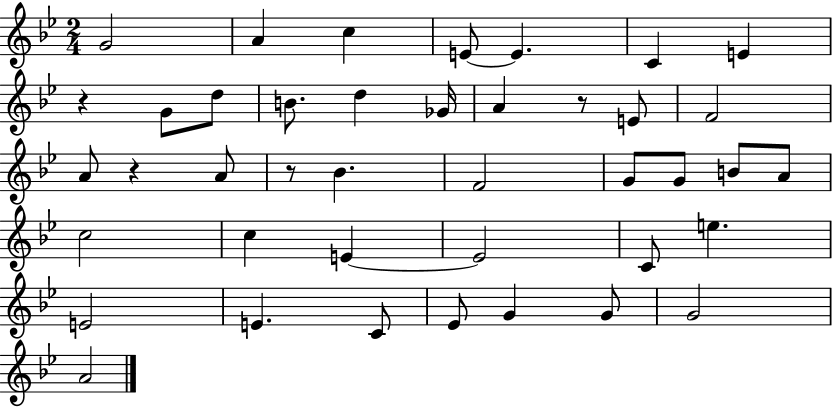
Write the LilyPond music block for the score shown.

{
  \clef treble
  \numericTimeSignature
  \time 2/4
  \key bes \major
  g'2 | a'4 c''4 | e'8~ e'4. | c'4 e'4 | \break r4 g'8 d''8 | b'8. d''4 ges'16 | a'4 r8 e'8 | f'2 | \break a'8 r4 a'8 | r8 bes'4. | f'2 | g'8 g'8 b'8 a'8 | \break c''2 | c''4 e'4~ | e'2 | c'8 e''4. | \break e'2 | e'4. c'8 | ees'8 g'4 g'8 | g'2 | \break a'2 | \bar "|."
}